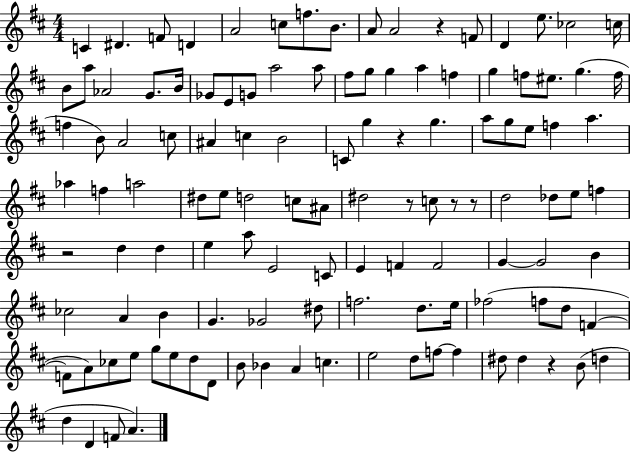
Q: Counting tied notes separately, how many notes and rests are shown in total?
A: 120